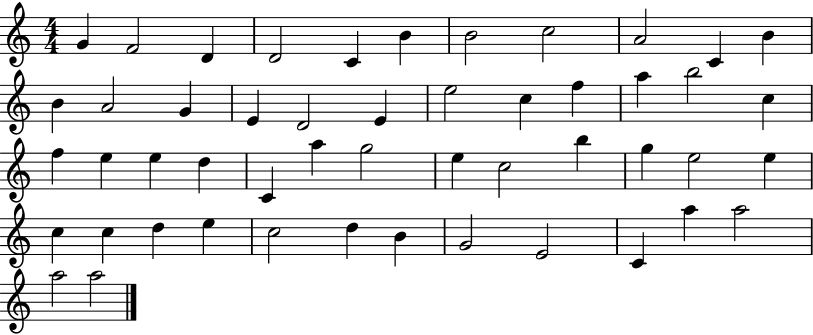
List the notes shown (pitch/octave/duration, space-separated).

G4/q F4/h D4/q D4/h C4/q B4/q B4/h C5/h A4/h C4/q B4/q B4/q A4/h G4/q E4/q D4/h E4/q E5/h C5/q F5/q A5/q B5/h C5/q F5/q E5/q E5/q D5/q C4/q A5/q G5/h E5/q C5/h B5/q G5/q E5/h E5/q C5/q C5/q D5/q E5/q C5/h D5/q B4/q G4/h E4/h C4/q A5/q A5/h A5/h A5/h